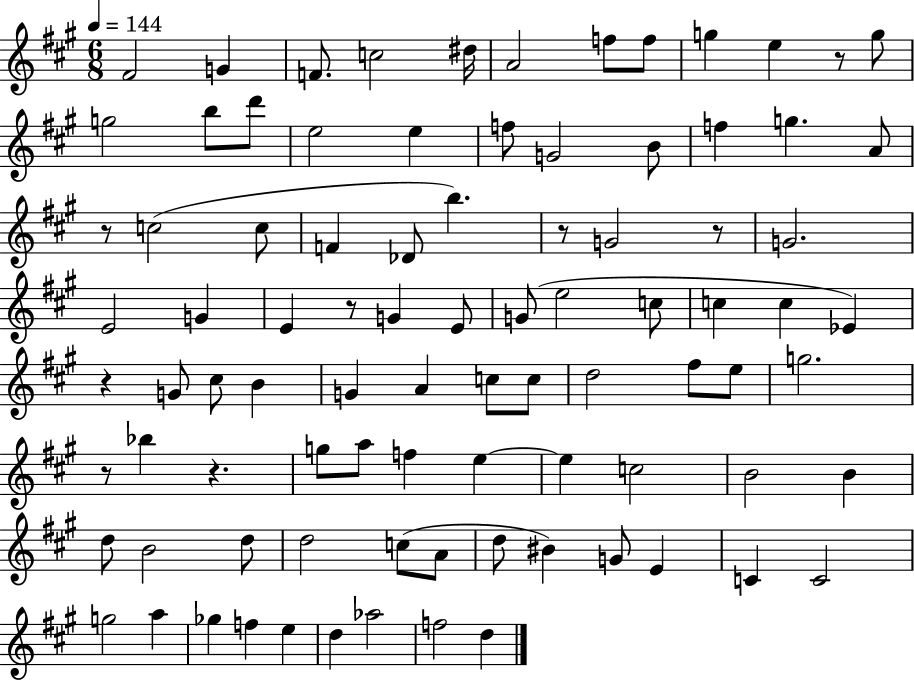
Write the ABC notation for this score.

X:1
T:
M:6/8
L:1/8
Q:1/4=144
K:A
F4 =G2 | =F3/2 =c4 ^d/2 | A4 =f =f | =g2 e2 z =g |
=g4 b d' | e4 e2 | =f =G4 B | =f2 =g3 A |
z (=c4 =c | =F2 _D b3) | z =G4 z | =G6 |
E4 =G2 | E2 z =G2 E | (=G e4 =c | =c2 =c2 _E2) |
z2 =G c B2 | =G2 A2 =c =c | d4 f e | =g6 |
z _b2 z3 | =g a =f2 e2- | e2 =c4 | B4 B2 |
d B4 d | d4 (=c A | d ^B2) =G E2 | =C2 =C4 |
=g4 a2 | _g2 =f2 e2 | d2 _a4 | =f4 d2 |]